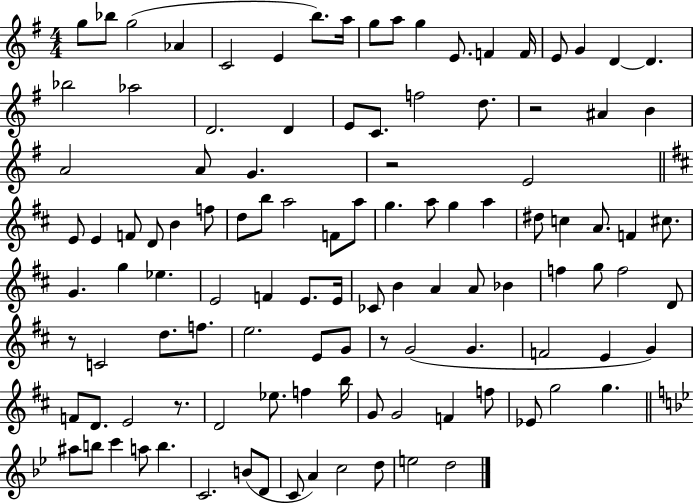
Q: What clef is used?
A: treble